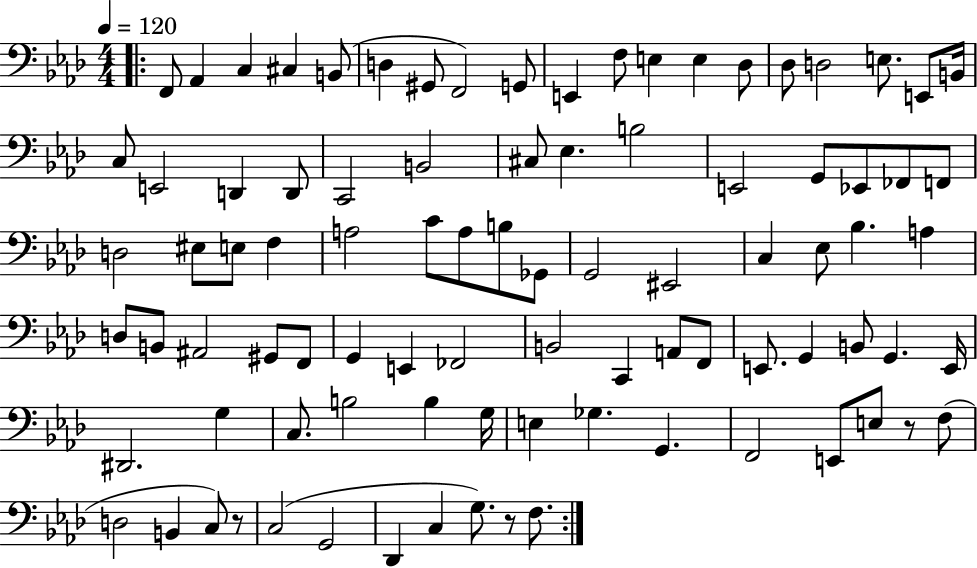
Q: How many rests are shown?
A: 3